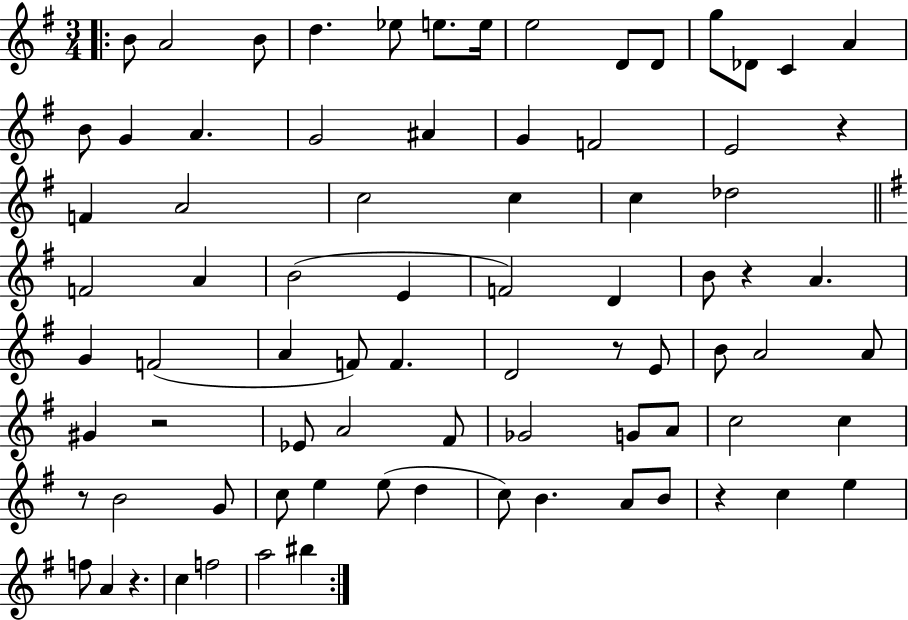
{
  \clef treble
  \numericTimeSignature
  \time 3/4
  \key g \major
  \repeat volta 2 { \bar ".|:" b'8 a'2 b'8 | d''4. ees''8 e''8. e''16 | e''2 d'8 d'8 | g''8 des'8 c'4 a'4 | \break b'8 g'4 a'4. | g'2 ais'4 | g'4 f'2 | e'2 r4 | \break f'4 a'2 | c''2 c''4 | c''4 des''2 | \bar "||" \break \key e \minor f'2 a'4 | b'2( e'4 | f'2) d'4 | b'8 r4 a'4. | \break g'4 f'2( | a'4 f'8) f'4. | d'2 r8 e'8 | b'8 a'2 a'8 | \break gis'4 r2 | ees'8 a'2 fis'8 | ges'2 g'8 a'8 | c''2 c''4 | \break r8 b'2 g'8 | c''8 e''4 e''8( d''4 | c''8) b'4. a'8 b'8 | r4 c''4 e''4 | \break f''8 a'4 r4. | c''4 f''2 | a''2 bis''4 | }
}